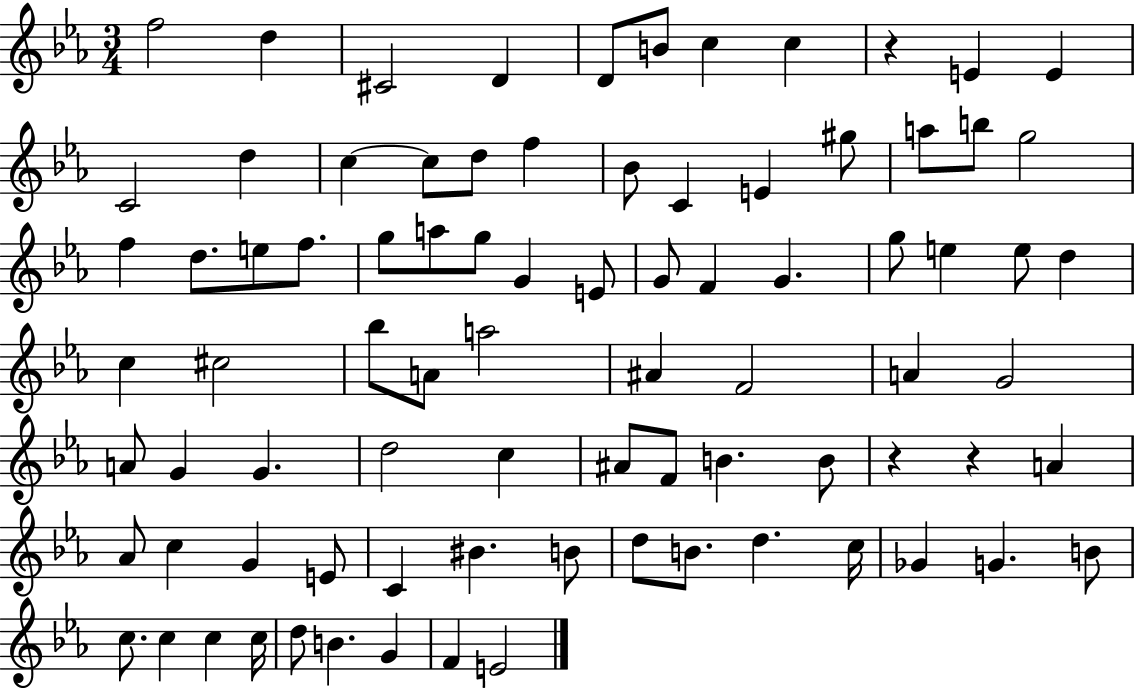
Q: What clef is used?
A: treble